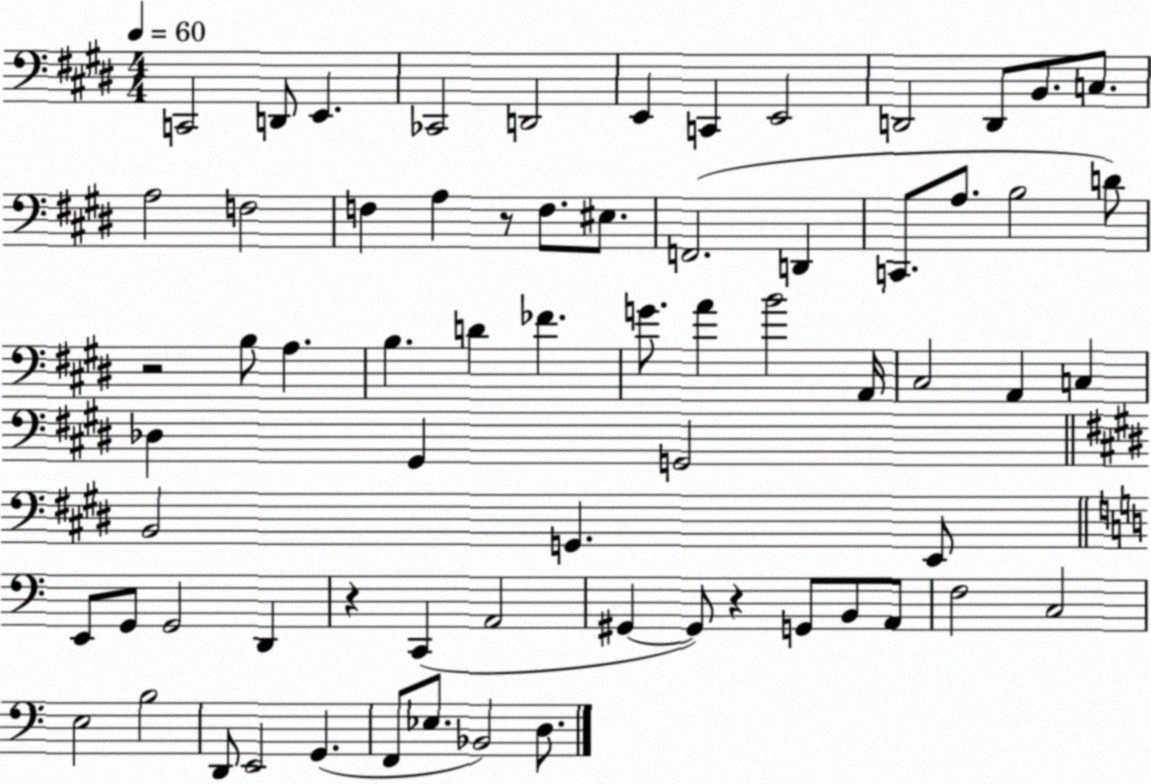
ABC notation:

X:1
T:
M:4/4
L:1/8
Q:1/4=60
K:E clef=bass
=C,,4 =D,, E,,3 | _C,,4 =D,,4 | E,,2 =C,,2 E,,4 | =D,,4 =D,, B,,3/2 =C,3/2 |
A,4 =F,4 | =F,2 A,2 z =F,3/2 ^E,3/2 | (=F,,6 =D,,2 | =C,,3/2 A,3/2 B,4 =D) |
z4 B, A,3 | B,3 =D2 _F3 | =G3/2 A2 B4 A,,/2 | C,4 A,,2 =C,2 |
_D,2 G,,2 =G,,4 ||
K:E clef=bass
B,,4 =G,,3 E,, ||
K:Am clef=bass
E,, G,, G,,4 D,,2 | z2 (C,,2 A,,4 | ^G,,2- ^G,,) z2 =G,, B,, A,, | F,4 C,4 |
E,4 B,4 | D,, E,,4 (G,,3 | F,, _E,3/2 _B,,4) D,3/2 |]